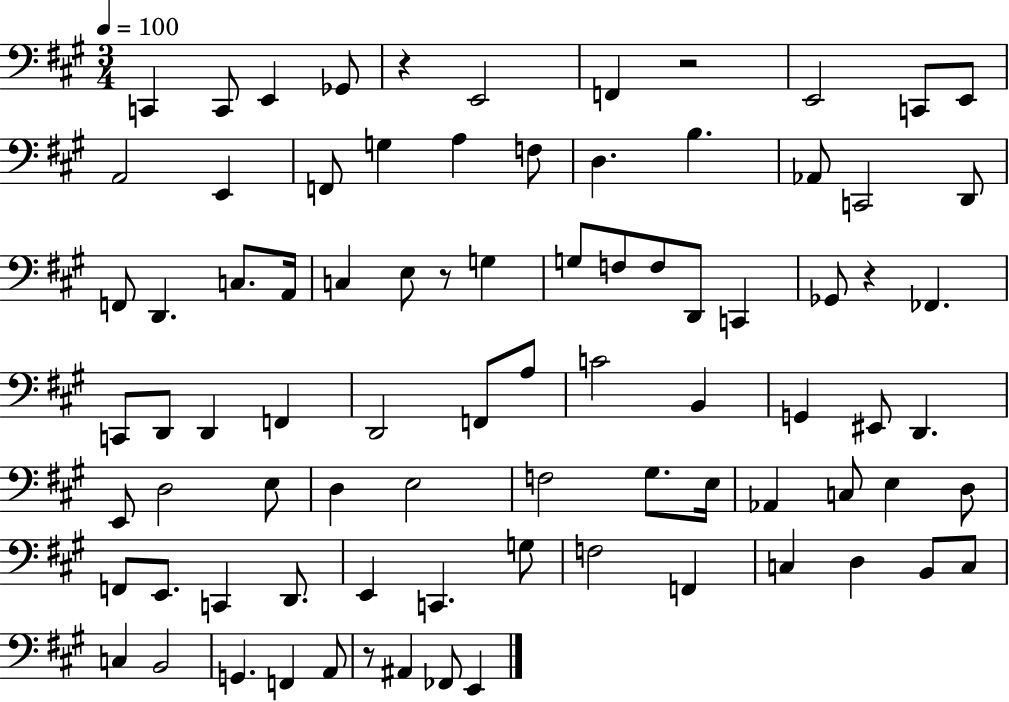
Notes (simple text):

C2/q C2/e E2/q Gb2/e R/q E2/h F2/q R/h E2/h C2/e E2/e A2/h E2/q F2/e G3/q A3/q F3/e D3/q. B3/q. Ab2/e C2/h D2/e F2/e D2/q. C3/e. A2/s C3/q E3/e R/e G3/q G3/e F3/e F3/e D2/e C2/q Gb2/e R/q Fb2/q. C2/e D2/e D2/q F2/q D2/h F2/e A3/e C4/h B2/q G2/q E#2/e D2/q. E2/e D3/h E3/e D3/q E3/h F3/h G#3/e. E3/s Ab2/q C3/e E3/q D3/e F2/e E2/e. C2/q D2/e. E2/q C2/q. G3/e F3/h F2/q C3/q D3/q B2/e C3/e C3/q B2/h G2/q. F2/q A2/e R/e A#2/q Fb2/e E2/q